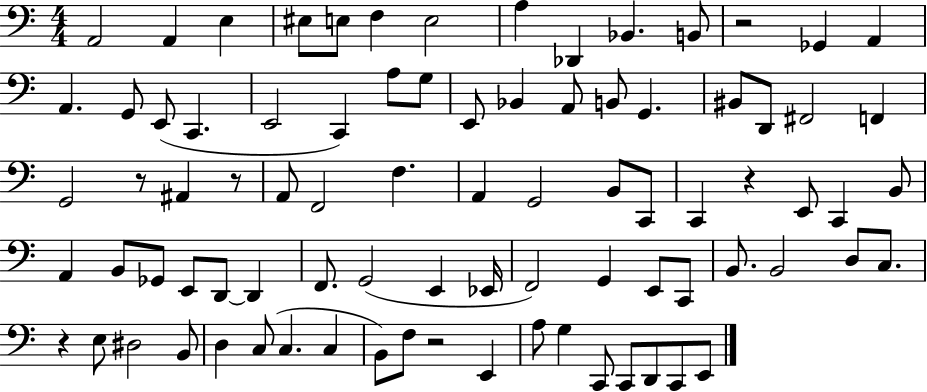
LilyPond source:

{
  \clef bass
  \numericTimeSignature
  \time 4/4
  \key c \major
  a,2 a,4 e4 | eis8 e8 f4 e2 | a4 des,4 bes,4. b,8 | r2 ges,4 a,4 | \break a,4. g,8 e,8( c,4. | e,2 c,4) a8 g8 | e,8 bes,4 a,8 b,8 g,4. | bis,8 d,8 fis,2 f,4 | \break g,2 r8 ais,4 r8 | a,8 f,2 f4. | a,4 g,2 b,8 c,8 | c,4 r4 e,8 c,4 b,8 | \break a,4 b,8 ges,8 e,8 d,8~ d,4 | f,8. g,2( e,4 ees,16 | f,2) g,4 e,8 c,8 | b,8. b,2 d8 c8. | \break r4 e8 dis2 b,8 | d4 c8( c4. c4 | b,8) f8 r2 e,4 | a8 g4 c,8 c,8 d,8 c,8 e,8 | \break \bar "|."
}